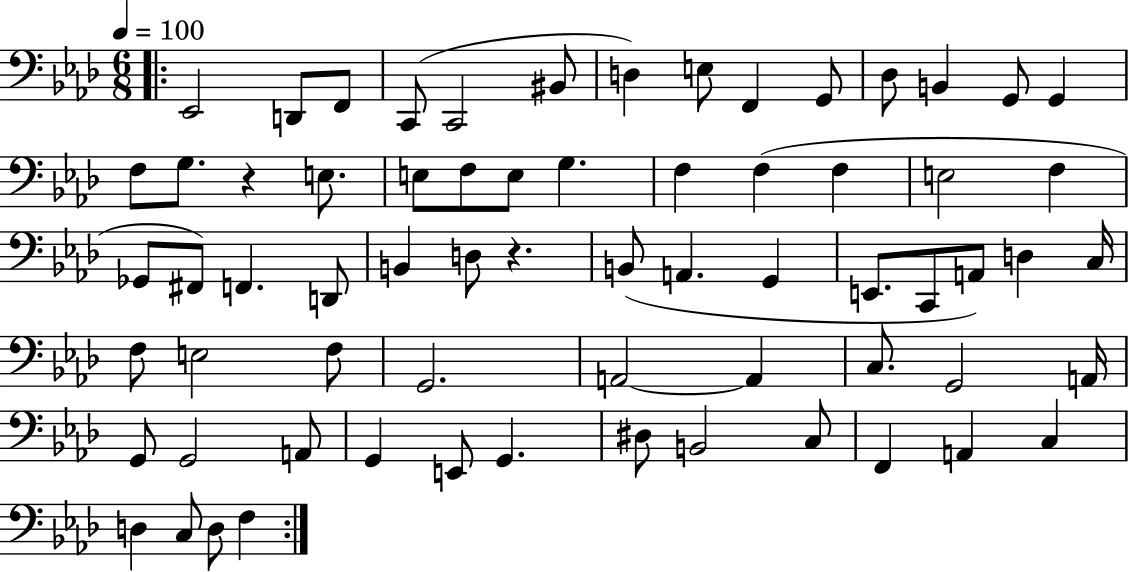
{
  \clef bass
  \numericTimeSignature
  \time 6/8
  \key aes \major
  \tempo 4 = 100
  \repeat volta 2 { \bar ".|:" ees,2 d,8 f,8 | c,8( c,2 bis,8 | d4) e8 f,4 g,8 | des8 b,4 g,8 g,4 | \break f8 g8. r4 e8. | e8 f8 e8 g4. | f4 f4( f4 | e2 f4 | \break ges,8 fis,8) f,4. d,8 | b,4 d8 r4. | b,8( a,4. g,4 | e,8. c,8 a,8) d4 c16 | \break f8 e2 f8 | g,2. | a,2~ a,4 | c8. g,2 a,16 | \break g,8 g,2 a,8 | g,4 e,8 g,4. | dis8 b,2 c8 | f,4 a,4 c4 | \break d4 c8 d8 f4 | }
}